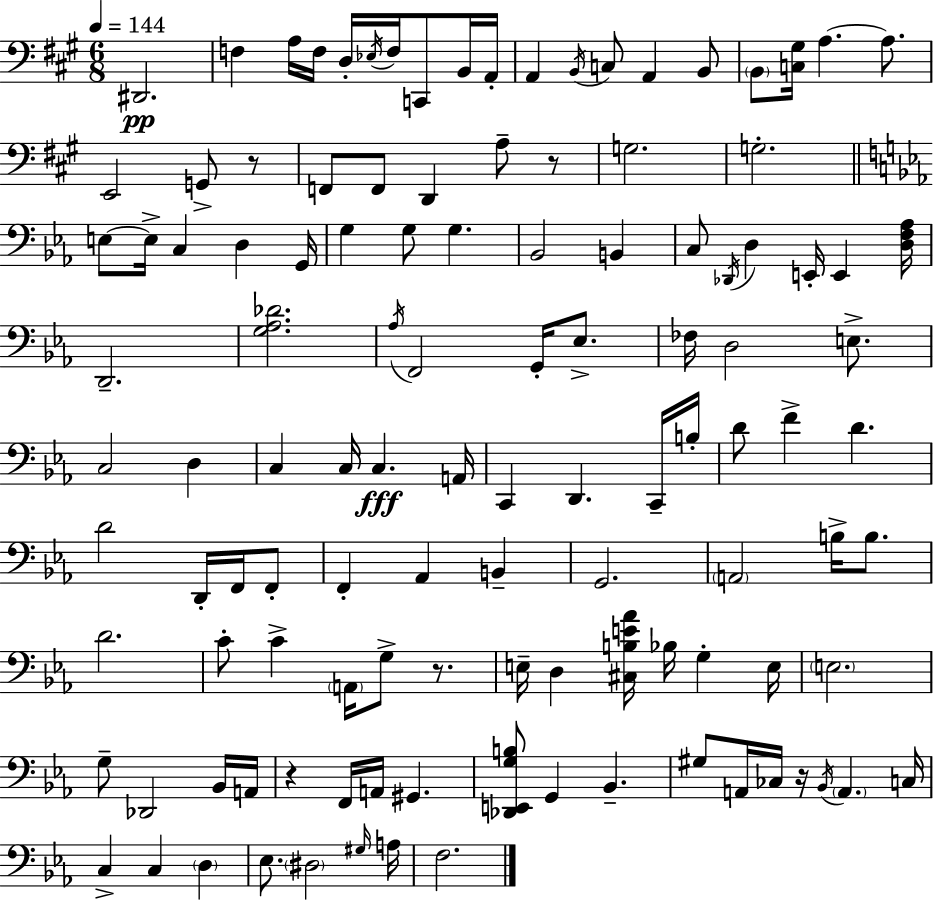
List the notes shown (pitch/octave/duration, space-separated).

D#2/h. F3/q A3/s F3/s D3/s {Eb3/s} F3/s C2/e B2/s A2/s A2/q {B2/s} C3/e A2/q B2/e B2/e [C3,G#3]/s A3/q. A3/e. E2/h G2/e R/e F2/e F2/e D2/q A3/e R/e G3/h. G3/h. E3/e E3/s C3/q D3/q G2/s G3/q G3/e G3/q. Bb2/h B2/q C3/e {Db2/s} D3/q E2/s E2/q [D3,F3,Ab3]/s D2/h. [G3,Ab3,Db4]/h. {Ab3/s} F2/h G2/s Eb3/e. Fb3/s D3/h E3/e. C3/h D3/q C3/q C3/s C3/q. A2/s C2/q D2/q. C2/s B3/s D4/e F4/q D4/q. D4/h D2/s F2/s F2/e F2/q Ab2/q B2/q G2/h. A2/h B3/s B3/e. D4/h. C4/e C4/q A2/s G3/e R/e. E3/s D3/q [C#3,B3,E4,Ab4]/s Bb3/s G3/q E3/s E3/h. G3/e Db2/h Bb2/s A2/s R/q F2/s A2/s G#2/q. [Db2,E2,G3,B3]/e G2/q Bb2/q. G#3/e A2/s Cb3/s R/s {Bb2/s} A2/q. C3/s C3/q C3/q D3/q Eb3/e. D#3/h {G#3/s} A3/s F3/h.